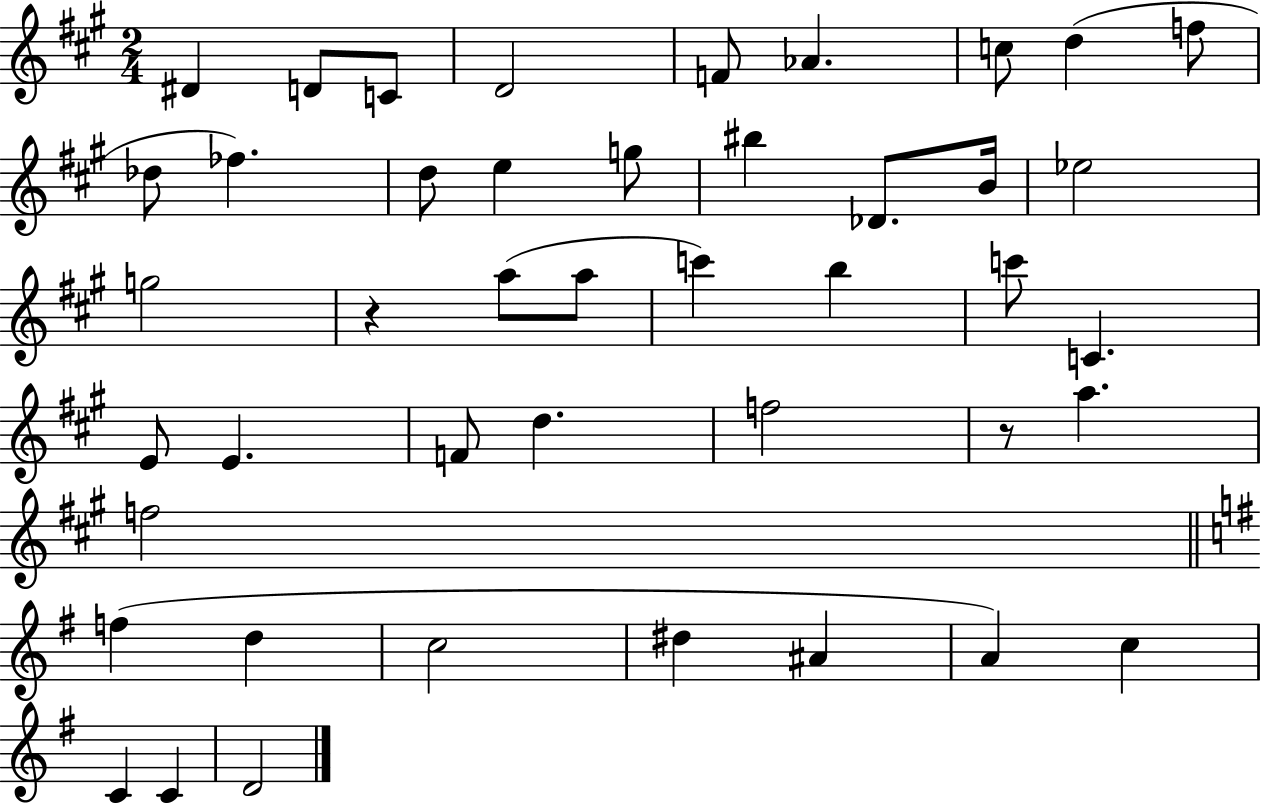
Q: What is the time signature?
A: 2/4